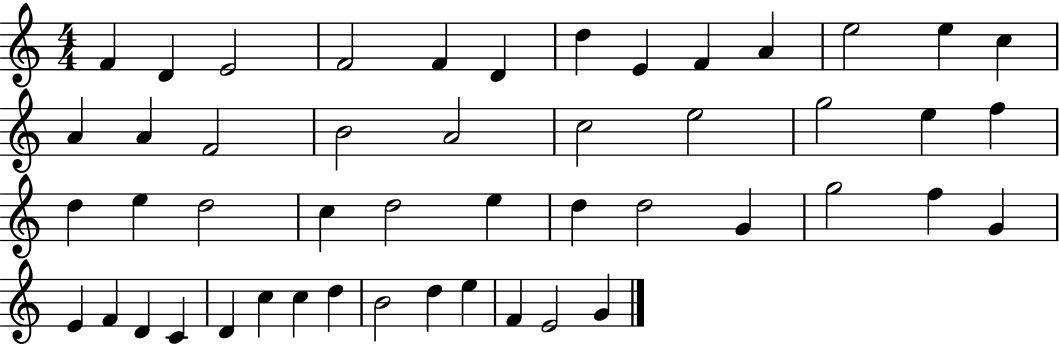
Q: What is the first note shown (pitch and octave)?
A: F4